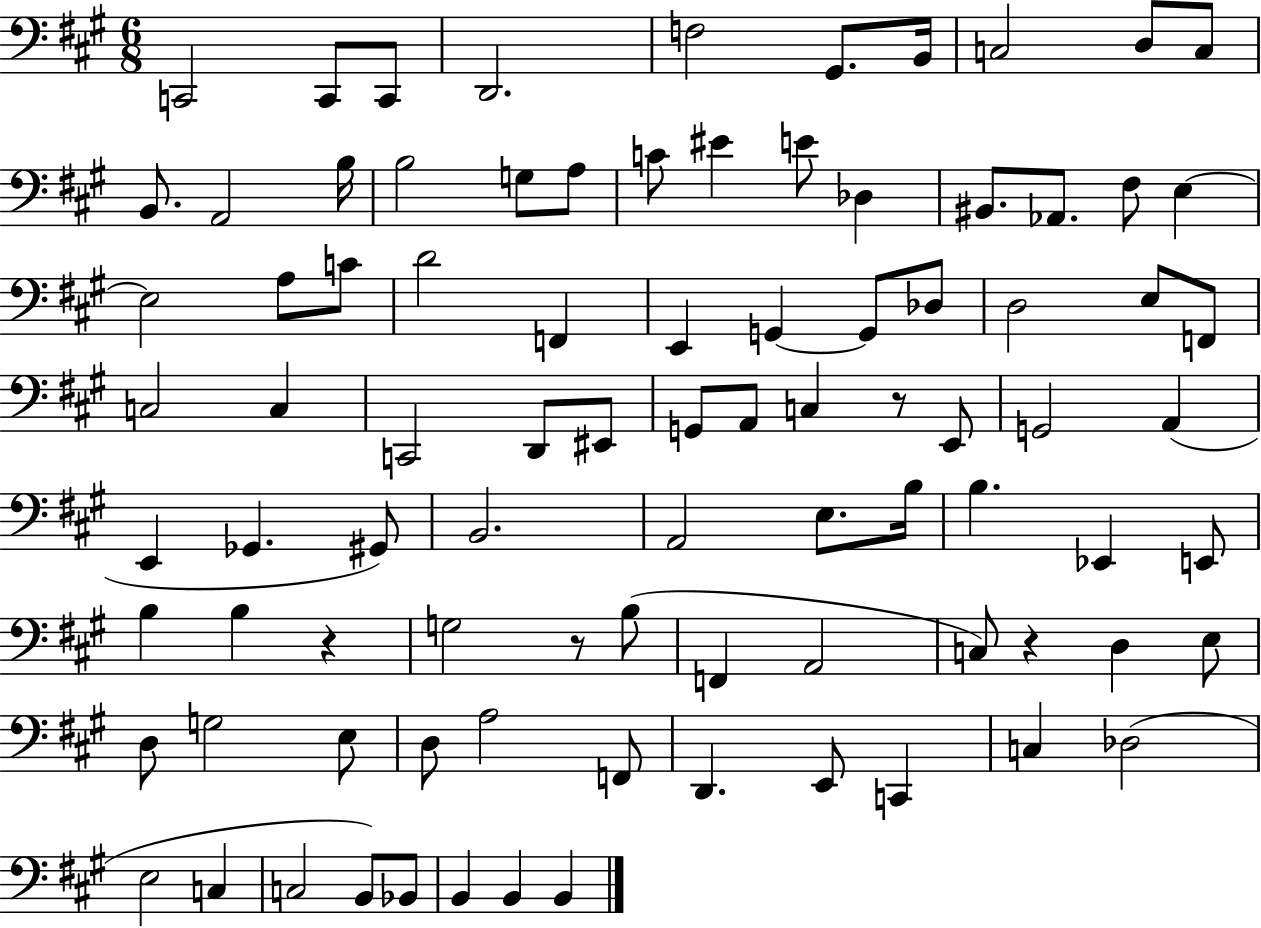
{
  \clef bass
  \numericTimeSignature
  \time 6/8
  \key a \major
  c,2 c,8 c,8 | d,2. | f2 gis,8. b,16 | c2 d8 c8 | \break b,8. a,2 b16 | b2 g8 a8 | c'8 eis'4 e'8 des4 | bis,8. aes,8. fis8 e4~ | \break e2 a8 c'8 | d'2 f,4 | e,4 g,4~ g,8 des8 | d2 e8 f,8 | \break c2 c4 | c,2 d,8 eis,8 | g,8 a,8 c4 r8 e,8 | g,2 a,4( | \break e,4 ges,4. gis,8) | b,2. | a,2 e8. b16 | b4. ees,4 e,8 | \break b4 b4 r4 | g2 r8 b8( | f,4 a,2 | c8) r4 d4 e8 | \break d8 g2 e8 | d8 a2 f,8 | d,4. e,8 c,4 | c4 des2( | \break e2 c4 | c2 b,8) bes,8 | b,4 b,4 b,4 | \bar "|."
}